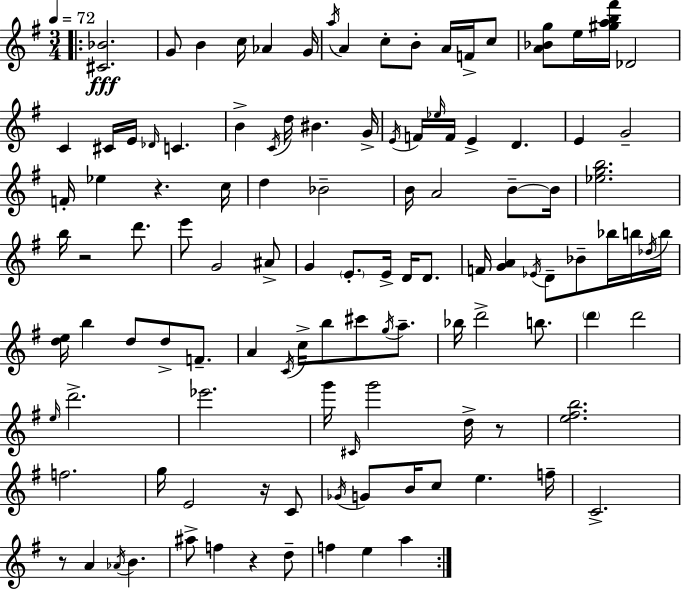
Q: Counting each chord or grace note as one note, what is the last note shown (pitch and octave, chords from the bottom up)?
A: A5